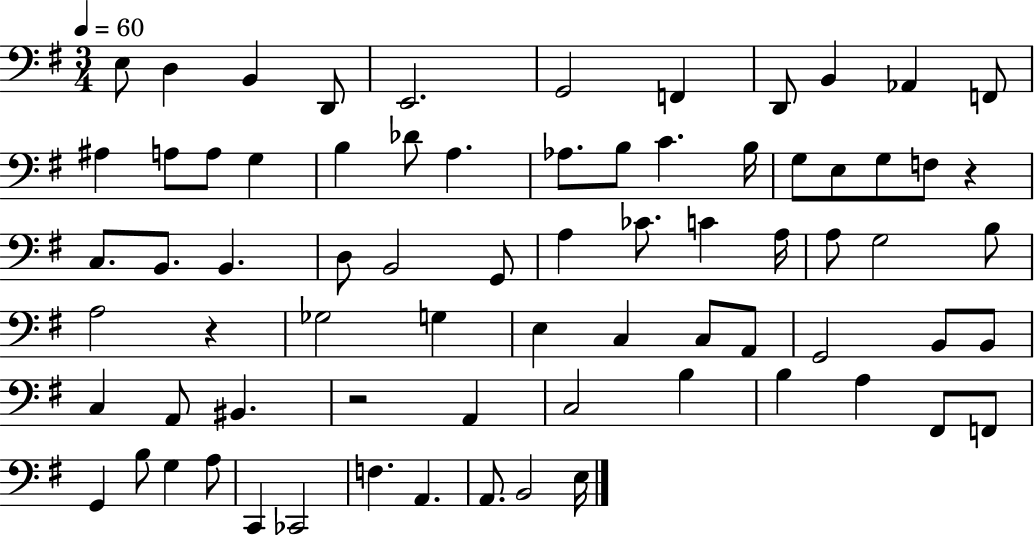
X:1
T:
M:3/4
L:1/8
Q:1/4=60
K:G clef=bass
E, D,2 B,,2 D,, | E,,6 | G,,4 =F,,2 | D,, B,,2 _A,,2 =F,, |
^A,2 =A, =A, G,2 | B,2 _D A,3 | _A,3/2 B, C3 B,/2 | G, E, G, =F, z2 |
C,3/2 B,,3/2 B,,3 | D, B,,4 G,, | A,2 _C3/2 =C2 A,/2 | A, G,4 B, |
A,4 z2 | _G,4 =G,2 | E,2 C,2 C, A,, | G,,4 B,, B,, |
C,2 A,, ^B,,3 | z4 A,,2 | C,4 B,2 | B,2 A,2 F,, =F,, |
G,,2 B, G,2 A, | C,,2 _C,,4 | =F,3 A,,3 | A,,3/2 B,,4 E,/2 |]